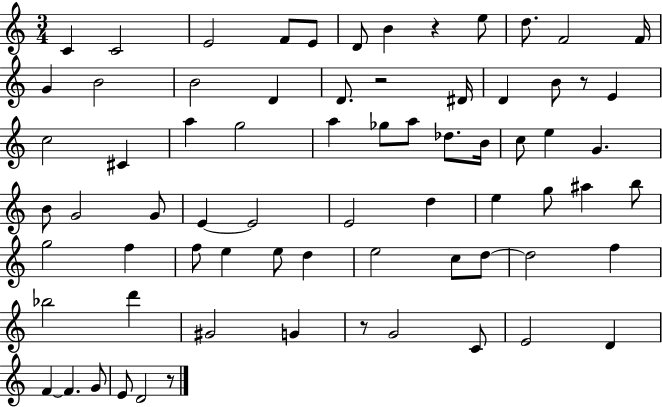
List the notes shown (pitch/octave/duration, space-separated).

C4/q C4/h E4/h F4/e E4/e D4/e B4/q R/q E5/e D5/e. F4/h F4/s G4/q B4/h B4/h D4/q D4/e. R/h D#4/s D4/q B4/e R/e E4/q C5/h C#4/q A5/q G5/h A5/q Gb5/e A5/e Db5/e. B4/s C5/e E5/q G4/q. B4/e G4/h G4/e E4/q E4/h E4/h D5/q E5/q G5/e A#5/q B5/e G5/h F5/q F5/e E5/q E5/e D5/q E5/h C5/e D5/e D5/h F5/q Bb5/h D6/q G#4/h G4/q R/e G4/h C4/e E4/h D4/q F4/q F4/q. G4/e E4/e D4/h R/e